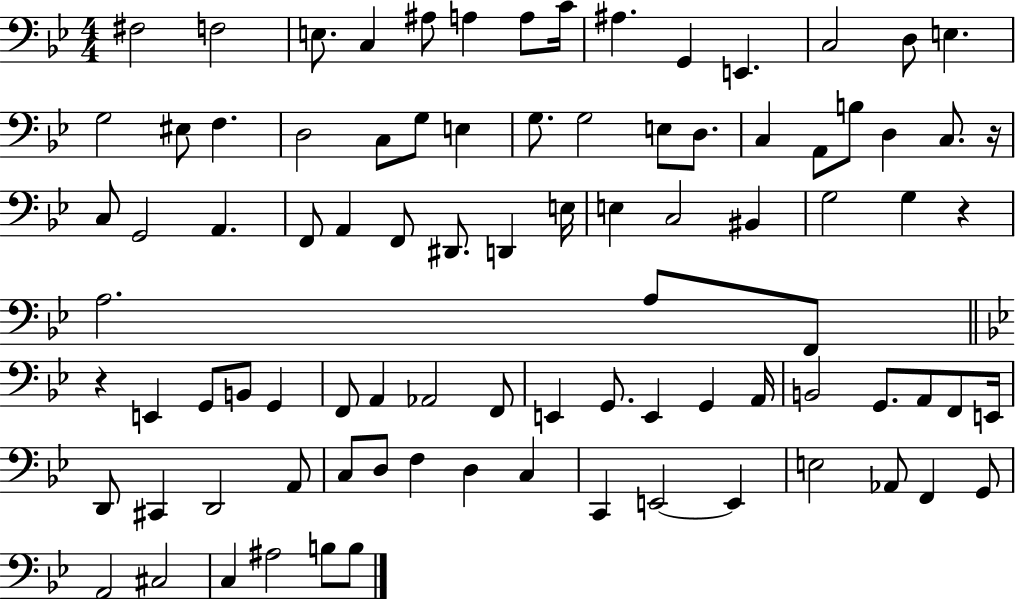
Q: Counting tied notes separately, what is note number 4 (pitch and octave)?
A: C3